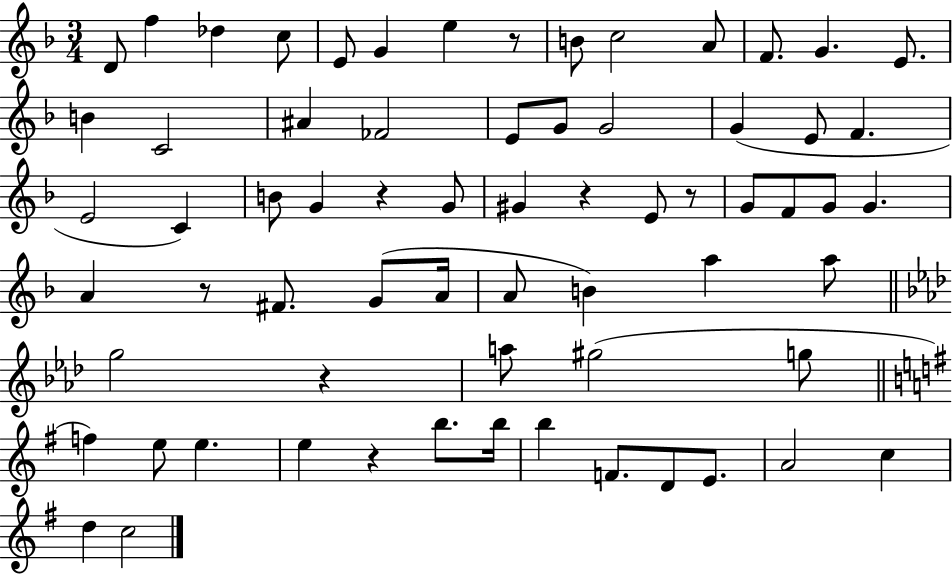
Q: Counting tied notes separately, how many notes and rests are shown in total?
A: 67